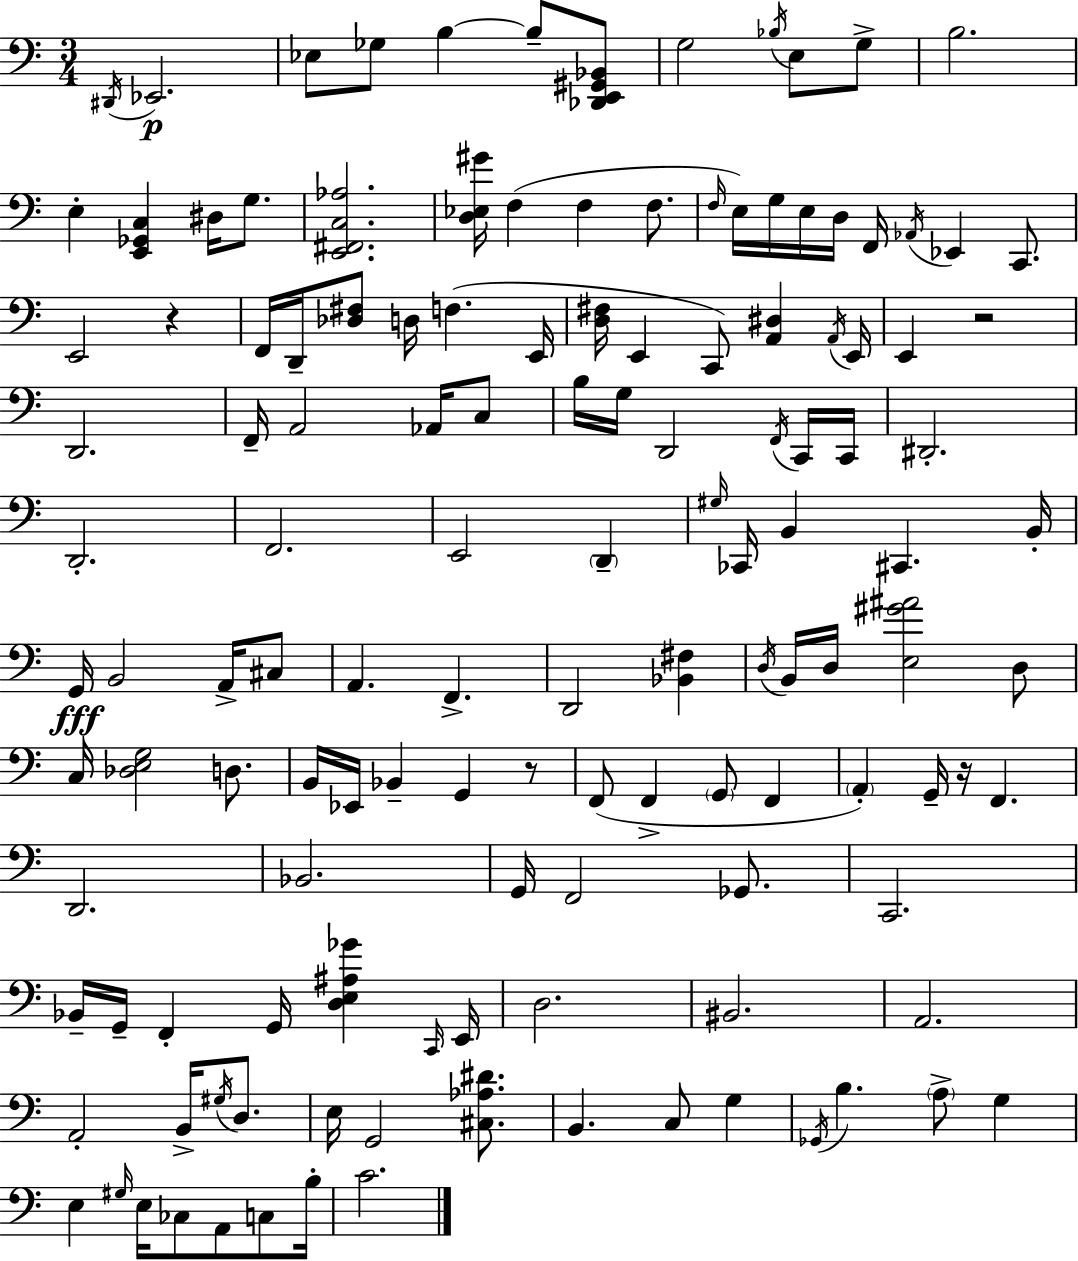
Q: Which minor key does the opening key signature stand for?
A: A minor